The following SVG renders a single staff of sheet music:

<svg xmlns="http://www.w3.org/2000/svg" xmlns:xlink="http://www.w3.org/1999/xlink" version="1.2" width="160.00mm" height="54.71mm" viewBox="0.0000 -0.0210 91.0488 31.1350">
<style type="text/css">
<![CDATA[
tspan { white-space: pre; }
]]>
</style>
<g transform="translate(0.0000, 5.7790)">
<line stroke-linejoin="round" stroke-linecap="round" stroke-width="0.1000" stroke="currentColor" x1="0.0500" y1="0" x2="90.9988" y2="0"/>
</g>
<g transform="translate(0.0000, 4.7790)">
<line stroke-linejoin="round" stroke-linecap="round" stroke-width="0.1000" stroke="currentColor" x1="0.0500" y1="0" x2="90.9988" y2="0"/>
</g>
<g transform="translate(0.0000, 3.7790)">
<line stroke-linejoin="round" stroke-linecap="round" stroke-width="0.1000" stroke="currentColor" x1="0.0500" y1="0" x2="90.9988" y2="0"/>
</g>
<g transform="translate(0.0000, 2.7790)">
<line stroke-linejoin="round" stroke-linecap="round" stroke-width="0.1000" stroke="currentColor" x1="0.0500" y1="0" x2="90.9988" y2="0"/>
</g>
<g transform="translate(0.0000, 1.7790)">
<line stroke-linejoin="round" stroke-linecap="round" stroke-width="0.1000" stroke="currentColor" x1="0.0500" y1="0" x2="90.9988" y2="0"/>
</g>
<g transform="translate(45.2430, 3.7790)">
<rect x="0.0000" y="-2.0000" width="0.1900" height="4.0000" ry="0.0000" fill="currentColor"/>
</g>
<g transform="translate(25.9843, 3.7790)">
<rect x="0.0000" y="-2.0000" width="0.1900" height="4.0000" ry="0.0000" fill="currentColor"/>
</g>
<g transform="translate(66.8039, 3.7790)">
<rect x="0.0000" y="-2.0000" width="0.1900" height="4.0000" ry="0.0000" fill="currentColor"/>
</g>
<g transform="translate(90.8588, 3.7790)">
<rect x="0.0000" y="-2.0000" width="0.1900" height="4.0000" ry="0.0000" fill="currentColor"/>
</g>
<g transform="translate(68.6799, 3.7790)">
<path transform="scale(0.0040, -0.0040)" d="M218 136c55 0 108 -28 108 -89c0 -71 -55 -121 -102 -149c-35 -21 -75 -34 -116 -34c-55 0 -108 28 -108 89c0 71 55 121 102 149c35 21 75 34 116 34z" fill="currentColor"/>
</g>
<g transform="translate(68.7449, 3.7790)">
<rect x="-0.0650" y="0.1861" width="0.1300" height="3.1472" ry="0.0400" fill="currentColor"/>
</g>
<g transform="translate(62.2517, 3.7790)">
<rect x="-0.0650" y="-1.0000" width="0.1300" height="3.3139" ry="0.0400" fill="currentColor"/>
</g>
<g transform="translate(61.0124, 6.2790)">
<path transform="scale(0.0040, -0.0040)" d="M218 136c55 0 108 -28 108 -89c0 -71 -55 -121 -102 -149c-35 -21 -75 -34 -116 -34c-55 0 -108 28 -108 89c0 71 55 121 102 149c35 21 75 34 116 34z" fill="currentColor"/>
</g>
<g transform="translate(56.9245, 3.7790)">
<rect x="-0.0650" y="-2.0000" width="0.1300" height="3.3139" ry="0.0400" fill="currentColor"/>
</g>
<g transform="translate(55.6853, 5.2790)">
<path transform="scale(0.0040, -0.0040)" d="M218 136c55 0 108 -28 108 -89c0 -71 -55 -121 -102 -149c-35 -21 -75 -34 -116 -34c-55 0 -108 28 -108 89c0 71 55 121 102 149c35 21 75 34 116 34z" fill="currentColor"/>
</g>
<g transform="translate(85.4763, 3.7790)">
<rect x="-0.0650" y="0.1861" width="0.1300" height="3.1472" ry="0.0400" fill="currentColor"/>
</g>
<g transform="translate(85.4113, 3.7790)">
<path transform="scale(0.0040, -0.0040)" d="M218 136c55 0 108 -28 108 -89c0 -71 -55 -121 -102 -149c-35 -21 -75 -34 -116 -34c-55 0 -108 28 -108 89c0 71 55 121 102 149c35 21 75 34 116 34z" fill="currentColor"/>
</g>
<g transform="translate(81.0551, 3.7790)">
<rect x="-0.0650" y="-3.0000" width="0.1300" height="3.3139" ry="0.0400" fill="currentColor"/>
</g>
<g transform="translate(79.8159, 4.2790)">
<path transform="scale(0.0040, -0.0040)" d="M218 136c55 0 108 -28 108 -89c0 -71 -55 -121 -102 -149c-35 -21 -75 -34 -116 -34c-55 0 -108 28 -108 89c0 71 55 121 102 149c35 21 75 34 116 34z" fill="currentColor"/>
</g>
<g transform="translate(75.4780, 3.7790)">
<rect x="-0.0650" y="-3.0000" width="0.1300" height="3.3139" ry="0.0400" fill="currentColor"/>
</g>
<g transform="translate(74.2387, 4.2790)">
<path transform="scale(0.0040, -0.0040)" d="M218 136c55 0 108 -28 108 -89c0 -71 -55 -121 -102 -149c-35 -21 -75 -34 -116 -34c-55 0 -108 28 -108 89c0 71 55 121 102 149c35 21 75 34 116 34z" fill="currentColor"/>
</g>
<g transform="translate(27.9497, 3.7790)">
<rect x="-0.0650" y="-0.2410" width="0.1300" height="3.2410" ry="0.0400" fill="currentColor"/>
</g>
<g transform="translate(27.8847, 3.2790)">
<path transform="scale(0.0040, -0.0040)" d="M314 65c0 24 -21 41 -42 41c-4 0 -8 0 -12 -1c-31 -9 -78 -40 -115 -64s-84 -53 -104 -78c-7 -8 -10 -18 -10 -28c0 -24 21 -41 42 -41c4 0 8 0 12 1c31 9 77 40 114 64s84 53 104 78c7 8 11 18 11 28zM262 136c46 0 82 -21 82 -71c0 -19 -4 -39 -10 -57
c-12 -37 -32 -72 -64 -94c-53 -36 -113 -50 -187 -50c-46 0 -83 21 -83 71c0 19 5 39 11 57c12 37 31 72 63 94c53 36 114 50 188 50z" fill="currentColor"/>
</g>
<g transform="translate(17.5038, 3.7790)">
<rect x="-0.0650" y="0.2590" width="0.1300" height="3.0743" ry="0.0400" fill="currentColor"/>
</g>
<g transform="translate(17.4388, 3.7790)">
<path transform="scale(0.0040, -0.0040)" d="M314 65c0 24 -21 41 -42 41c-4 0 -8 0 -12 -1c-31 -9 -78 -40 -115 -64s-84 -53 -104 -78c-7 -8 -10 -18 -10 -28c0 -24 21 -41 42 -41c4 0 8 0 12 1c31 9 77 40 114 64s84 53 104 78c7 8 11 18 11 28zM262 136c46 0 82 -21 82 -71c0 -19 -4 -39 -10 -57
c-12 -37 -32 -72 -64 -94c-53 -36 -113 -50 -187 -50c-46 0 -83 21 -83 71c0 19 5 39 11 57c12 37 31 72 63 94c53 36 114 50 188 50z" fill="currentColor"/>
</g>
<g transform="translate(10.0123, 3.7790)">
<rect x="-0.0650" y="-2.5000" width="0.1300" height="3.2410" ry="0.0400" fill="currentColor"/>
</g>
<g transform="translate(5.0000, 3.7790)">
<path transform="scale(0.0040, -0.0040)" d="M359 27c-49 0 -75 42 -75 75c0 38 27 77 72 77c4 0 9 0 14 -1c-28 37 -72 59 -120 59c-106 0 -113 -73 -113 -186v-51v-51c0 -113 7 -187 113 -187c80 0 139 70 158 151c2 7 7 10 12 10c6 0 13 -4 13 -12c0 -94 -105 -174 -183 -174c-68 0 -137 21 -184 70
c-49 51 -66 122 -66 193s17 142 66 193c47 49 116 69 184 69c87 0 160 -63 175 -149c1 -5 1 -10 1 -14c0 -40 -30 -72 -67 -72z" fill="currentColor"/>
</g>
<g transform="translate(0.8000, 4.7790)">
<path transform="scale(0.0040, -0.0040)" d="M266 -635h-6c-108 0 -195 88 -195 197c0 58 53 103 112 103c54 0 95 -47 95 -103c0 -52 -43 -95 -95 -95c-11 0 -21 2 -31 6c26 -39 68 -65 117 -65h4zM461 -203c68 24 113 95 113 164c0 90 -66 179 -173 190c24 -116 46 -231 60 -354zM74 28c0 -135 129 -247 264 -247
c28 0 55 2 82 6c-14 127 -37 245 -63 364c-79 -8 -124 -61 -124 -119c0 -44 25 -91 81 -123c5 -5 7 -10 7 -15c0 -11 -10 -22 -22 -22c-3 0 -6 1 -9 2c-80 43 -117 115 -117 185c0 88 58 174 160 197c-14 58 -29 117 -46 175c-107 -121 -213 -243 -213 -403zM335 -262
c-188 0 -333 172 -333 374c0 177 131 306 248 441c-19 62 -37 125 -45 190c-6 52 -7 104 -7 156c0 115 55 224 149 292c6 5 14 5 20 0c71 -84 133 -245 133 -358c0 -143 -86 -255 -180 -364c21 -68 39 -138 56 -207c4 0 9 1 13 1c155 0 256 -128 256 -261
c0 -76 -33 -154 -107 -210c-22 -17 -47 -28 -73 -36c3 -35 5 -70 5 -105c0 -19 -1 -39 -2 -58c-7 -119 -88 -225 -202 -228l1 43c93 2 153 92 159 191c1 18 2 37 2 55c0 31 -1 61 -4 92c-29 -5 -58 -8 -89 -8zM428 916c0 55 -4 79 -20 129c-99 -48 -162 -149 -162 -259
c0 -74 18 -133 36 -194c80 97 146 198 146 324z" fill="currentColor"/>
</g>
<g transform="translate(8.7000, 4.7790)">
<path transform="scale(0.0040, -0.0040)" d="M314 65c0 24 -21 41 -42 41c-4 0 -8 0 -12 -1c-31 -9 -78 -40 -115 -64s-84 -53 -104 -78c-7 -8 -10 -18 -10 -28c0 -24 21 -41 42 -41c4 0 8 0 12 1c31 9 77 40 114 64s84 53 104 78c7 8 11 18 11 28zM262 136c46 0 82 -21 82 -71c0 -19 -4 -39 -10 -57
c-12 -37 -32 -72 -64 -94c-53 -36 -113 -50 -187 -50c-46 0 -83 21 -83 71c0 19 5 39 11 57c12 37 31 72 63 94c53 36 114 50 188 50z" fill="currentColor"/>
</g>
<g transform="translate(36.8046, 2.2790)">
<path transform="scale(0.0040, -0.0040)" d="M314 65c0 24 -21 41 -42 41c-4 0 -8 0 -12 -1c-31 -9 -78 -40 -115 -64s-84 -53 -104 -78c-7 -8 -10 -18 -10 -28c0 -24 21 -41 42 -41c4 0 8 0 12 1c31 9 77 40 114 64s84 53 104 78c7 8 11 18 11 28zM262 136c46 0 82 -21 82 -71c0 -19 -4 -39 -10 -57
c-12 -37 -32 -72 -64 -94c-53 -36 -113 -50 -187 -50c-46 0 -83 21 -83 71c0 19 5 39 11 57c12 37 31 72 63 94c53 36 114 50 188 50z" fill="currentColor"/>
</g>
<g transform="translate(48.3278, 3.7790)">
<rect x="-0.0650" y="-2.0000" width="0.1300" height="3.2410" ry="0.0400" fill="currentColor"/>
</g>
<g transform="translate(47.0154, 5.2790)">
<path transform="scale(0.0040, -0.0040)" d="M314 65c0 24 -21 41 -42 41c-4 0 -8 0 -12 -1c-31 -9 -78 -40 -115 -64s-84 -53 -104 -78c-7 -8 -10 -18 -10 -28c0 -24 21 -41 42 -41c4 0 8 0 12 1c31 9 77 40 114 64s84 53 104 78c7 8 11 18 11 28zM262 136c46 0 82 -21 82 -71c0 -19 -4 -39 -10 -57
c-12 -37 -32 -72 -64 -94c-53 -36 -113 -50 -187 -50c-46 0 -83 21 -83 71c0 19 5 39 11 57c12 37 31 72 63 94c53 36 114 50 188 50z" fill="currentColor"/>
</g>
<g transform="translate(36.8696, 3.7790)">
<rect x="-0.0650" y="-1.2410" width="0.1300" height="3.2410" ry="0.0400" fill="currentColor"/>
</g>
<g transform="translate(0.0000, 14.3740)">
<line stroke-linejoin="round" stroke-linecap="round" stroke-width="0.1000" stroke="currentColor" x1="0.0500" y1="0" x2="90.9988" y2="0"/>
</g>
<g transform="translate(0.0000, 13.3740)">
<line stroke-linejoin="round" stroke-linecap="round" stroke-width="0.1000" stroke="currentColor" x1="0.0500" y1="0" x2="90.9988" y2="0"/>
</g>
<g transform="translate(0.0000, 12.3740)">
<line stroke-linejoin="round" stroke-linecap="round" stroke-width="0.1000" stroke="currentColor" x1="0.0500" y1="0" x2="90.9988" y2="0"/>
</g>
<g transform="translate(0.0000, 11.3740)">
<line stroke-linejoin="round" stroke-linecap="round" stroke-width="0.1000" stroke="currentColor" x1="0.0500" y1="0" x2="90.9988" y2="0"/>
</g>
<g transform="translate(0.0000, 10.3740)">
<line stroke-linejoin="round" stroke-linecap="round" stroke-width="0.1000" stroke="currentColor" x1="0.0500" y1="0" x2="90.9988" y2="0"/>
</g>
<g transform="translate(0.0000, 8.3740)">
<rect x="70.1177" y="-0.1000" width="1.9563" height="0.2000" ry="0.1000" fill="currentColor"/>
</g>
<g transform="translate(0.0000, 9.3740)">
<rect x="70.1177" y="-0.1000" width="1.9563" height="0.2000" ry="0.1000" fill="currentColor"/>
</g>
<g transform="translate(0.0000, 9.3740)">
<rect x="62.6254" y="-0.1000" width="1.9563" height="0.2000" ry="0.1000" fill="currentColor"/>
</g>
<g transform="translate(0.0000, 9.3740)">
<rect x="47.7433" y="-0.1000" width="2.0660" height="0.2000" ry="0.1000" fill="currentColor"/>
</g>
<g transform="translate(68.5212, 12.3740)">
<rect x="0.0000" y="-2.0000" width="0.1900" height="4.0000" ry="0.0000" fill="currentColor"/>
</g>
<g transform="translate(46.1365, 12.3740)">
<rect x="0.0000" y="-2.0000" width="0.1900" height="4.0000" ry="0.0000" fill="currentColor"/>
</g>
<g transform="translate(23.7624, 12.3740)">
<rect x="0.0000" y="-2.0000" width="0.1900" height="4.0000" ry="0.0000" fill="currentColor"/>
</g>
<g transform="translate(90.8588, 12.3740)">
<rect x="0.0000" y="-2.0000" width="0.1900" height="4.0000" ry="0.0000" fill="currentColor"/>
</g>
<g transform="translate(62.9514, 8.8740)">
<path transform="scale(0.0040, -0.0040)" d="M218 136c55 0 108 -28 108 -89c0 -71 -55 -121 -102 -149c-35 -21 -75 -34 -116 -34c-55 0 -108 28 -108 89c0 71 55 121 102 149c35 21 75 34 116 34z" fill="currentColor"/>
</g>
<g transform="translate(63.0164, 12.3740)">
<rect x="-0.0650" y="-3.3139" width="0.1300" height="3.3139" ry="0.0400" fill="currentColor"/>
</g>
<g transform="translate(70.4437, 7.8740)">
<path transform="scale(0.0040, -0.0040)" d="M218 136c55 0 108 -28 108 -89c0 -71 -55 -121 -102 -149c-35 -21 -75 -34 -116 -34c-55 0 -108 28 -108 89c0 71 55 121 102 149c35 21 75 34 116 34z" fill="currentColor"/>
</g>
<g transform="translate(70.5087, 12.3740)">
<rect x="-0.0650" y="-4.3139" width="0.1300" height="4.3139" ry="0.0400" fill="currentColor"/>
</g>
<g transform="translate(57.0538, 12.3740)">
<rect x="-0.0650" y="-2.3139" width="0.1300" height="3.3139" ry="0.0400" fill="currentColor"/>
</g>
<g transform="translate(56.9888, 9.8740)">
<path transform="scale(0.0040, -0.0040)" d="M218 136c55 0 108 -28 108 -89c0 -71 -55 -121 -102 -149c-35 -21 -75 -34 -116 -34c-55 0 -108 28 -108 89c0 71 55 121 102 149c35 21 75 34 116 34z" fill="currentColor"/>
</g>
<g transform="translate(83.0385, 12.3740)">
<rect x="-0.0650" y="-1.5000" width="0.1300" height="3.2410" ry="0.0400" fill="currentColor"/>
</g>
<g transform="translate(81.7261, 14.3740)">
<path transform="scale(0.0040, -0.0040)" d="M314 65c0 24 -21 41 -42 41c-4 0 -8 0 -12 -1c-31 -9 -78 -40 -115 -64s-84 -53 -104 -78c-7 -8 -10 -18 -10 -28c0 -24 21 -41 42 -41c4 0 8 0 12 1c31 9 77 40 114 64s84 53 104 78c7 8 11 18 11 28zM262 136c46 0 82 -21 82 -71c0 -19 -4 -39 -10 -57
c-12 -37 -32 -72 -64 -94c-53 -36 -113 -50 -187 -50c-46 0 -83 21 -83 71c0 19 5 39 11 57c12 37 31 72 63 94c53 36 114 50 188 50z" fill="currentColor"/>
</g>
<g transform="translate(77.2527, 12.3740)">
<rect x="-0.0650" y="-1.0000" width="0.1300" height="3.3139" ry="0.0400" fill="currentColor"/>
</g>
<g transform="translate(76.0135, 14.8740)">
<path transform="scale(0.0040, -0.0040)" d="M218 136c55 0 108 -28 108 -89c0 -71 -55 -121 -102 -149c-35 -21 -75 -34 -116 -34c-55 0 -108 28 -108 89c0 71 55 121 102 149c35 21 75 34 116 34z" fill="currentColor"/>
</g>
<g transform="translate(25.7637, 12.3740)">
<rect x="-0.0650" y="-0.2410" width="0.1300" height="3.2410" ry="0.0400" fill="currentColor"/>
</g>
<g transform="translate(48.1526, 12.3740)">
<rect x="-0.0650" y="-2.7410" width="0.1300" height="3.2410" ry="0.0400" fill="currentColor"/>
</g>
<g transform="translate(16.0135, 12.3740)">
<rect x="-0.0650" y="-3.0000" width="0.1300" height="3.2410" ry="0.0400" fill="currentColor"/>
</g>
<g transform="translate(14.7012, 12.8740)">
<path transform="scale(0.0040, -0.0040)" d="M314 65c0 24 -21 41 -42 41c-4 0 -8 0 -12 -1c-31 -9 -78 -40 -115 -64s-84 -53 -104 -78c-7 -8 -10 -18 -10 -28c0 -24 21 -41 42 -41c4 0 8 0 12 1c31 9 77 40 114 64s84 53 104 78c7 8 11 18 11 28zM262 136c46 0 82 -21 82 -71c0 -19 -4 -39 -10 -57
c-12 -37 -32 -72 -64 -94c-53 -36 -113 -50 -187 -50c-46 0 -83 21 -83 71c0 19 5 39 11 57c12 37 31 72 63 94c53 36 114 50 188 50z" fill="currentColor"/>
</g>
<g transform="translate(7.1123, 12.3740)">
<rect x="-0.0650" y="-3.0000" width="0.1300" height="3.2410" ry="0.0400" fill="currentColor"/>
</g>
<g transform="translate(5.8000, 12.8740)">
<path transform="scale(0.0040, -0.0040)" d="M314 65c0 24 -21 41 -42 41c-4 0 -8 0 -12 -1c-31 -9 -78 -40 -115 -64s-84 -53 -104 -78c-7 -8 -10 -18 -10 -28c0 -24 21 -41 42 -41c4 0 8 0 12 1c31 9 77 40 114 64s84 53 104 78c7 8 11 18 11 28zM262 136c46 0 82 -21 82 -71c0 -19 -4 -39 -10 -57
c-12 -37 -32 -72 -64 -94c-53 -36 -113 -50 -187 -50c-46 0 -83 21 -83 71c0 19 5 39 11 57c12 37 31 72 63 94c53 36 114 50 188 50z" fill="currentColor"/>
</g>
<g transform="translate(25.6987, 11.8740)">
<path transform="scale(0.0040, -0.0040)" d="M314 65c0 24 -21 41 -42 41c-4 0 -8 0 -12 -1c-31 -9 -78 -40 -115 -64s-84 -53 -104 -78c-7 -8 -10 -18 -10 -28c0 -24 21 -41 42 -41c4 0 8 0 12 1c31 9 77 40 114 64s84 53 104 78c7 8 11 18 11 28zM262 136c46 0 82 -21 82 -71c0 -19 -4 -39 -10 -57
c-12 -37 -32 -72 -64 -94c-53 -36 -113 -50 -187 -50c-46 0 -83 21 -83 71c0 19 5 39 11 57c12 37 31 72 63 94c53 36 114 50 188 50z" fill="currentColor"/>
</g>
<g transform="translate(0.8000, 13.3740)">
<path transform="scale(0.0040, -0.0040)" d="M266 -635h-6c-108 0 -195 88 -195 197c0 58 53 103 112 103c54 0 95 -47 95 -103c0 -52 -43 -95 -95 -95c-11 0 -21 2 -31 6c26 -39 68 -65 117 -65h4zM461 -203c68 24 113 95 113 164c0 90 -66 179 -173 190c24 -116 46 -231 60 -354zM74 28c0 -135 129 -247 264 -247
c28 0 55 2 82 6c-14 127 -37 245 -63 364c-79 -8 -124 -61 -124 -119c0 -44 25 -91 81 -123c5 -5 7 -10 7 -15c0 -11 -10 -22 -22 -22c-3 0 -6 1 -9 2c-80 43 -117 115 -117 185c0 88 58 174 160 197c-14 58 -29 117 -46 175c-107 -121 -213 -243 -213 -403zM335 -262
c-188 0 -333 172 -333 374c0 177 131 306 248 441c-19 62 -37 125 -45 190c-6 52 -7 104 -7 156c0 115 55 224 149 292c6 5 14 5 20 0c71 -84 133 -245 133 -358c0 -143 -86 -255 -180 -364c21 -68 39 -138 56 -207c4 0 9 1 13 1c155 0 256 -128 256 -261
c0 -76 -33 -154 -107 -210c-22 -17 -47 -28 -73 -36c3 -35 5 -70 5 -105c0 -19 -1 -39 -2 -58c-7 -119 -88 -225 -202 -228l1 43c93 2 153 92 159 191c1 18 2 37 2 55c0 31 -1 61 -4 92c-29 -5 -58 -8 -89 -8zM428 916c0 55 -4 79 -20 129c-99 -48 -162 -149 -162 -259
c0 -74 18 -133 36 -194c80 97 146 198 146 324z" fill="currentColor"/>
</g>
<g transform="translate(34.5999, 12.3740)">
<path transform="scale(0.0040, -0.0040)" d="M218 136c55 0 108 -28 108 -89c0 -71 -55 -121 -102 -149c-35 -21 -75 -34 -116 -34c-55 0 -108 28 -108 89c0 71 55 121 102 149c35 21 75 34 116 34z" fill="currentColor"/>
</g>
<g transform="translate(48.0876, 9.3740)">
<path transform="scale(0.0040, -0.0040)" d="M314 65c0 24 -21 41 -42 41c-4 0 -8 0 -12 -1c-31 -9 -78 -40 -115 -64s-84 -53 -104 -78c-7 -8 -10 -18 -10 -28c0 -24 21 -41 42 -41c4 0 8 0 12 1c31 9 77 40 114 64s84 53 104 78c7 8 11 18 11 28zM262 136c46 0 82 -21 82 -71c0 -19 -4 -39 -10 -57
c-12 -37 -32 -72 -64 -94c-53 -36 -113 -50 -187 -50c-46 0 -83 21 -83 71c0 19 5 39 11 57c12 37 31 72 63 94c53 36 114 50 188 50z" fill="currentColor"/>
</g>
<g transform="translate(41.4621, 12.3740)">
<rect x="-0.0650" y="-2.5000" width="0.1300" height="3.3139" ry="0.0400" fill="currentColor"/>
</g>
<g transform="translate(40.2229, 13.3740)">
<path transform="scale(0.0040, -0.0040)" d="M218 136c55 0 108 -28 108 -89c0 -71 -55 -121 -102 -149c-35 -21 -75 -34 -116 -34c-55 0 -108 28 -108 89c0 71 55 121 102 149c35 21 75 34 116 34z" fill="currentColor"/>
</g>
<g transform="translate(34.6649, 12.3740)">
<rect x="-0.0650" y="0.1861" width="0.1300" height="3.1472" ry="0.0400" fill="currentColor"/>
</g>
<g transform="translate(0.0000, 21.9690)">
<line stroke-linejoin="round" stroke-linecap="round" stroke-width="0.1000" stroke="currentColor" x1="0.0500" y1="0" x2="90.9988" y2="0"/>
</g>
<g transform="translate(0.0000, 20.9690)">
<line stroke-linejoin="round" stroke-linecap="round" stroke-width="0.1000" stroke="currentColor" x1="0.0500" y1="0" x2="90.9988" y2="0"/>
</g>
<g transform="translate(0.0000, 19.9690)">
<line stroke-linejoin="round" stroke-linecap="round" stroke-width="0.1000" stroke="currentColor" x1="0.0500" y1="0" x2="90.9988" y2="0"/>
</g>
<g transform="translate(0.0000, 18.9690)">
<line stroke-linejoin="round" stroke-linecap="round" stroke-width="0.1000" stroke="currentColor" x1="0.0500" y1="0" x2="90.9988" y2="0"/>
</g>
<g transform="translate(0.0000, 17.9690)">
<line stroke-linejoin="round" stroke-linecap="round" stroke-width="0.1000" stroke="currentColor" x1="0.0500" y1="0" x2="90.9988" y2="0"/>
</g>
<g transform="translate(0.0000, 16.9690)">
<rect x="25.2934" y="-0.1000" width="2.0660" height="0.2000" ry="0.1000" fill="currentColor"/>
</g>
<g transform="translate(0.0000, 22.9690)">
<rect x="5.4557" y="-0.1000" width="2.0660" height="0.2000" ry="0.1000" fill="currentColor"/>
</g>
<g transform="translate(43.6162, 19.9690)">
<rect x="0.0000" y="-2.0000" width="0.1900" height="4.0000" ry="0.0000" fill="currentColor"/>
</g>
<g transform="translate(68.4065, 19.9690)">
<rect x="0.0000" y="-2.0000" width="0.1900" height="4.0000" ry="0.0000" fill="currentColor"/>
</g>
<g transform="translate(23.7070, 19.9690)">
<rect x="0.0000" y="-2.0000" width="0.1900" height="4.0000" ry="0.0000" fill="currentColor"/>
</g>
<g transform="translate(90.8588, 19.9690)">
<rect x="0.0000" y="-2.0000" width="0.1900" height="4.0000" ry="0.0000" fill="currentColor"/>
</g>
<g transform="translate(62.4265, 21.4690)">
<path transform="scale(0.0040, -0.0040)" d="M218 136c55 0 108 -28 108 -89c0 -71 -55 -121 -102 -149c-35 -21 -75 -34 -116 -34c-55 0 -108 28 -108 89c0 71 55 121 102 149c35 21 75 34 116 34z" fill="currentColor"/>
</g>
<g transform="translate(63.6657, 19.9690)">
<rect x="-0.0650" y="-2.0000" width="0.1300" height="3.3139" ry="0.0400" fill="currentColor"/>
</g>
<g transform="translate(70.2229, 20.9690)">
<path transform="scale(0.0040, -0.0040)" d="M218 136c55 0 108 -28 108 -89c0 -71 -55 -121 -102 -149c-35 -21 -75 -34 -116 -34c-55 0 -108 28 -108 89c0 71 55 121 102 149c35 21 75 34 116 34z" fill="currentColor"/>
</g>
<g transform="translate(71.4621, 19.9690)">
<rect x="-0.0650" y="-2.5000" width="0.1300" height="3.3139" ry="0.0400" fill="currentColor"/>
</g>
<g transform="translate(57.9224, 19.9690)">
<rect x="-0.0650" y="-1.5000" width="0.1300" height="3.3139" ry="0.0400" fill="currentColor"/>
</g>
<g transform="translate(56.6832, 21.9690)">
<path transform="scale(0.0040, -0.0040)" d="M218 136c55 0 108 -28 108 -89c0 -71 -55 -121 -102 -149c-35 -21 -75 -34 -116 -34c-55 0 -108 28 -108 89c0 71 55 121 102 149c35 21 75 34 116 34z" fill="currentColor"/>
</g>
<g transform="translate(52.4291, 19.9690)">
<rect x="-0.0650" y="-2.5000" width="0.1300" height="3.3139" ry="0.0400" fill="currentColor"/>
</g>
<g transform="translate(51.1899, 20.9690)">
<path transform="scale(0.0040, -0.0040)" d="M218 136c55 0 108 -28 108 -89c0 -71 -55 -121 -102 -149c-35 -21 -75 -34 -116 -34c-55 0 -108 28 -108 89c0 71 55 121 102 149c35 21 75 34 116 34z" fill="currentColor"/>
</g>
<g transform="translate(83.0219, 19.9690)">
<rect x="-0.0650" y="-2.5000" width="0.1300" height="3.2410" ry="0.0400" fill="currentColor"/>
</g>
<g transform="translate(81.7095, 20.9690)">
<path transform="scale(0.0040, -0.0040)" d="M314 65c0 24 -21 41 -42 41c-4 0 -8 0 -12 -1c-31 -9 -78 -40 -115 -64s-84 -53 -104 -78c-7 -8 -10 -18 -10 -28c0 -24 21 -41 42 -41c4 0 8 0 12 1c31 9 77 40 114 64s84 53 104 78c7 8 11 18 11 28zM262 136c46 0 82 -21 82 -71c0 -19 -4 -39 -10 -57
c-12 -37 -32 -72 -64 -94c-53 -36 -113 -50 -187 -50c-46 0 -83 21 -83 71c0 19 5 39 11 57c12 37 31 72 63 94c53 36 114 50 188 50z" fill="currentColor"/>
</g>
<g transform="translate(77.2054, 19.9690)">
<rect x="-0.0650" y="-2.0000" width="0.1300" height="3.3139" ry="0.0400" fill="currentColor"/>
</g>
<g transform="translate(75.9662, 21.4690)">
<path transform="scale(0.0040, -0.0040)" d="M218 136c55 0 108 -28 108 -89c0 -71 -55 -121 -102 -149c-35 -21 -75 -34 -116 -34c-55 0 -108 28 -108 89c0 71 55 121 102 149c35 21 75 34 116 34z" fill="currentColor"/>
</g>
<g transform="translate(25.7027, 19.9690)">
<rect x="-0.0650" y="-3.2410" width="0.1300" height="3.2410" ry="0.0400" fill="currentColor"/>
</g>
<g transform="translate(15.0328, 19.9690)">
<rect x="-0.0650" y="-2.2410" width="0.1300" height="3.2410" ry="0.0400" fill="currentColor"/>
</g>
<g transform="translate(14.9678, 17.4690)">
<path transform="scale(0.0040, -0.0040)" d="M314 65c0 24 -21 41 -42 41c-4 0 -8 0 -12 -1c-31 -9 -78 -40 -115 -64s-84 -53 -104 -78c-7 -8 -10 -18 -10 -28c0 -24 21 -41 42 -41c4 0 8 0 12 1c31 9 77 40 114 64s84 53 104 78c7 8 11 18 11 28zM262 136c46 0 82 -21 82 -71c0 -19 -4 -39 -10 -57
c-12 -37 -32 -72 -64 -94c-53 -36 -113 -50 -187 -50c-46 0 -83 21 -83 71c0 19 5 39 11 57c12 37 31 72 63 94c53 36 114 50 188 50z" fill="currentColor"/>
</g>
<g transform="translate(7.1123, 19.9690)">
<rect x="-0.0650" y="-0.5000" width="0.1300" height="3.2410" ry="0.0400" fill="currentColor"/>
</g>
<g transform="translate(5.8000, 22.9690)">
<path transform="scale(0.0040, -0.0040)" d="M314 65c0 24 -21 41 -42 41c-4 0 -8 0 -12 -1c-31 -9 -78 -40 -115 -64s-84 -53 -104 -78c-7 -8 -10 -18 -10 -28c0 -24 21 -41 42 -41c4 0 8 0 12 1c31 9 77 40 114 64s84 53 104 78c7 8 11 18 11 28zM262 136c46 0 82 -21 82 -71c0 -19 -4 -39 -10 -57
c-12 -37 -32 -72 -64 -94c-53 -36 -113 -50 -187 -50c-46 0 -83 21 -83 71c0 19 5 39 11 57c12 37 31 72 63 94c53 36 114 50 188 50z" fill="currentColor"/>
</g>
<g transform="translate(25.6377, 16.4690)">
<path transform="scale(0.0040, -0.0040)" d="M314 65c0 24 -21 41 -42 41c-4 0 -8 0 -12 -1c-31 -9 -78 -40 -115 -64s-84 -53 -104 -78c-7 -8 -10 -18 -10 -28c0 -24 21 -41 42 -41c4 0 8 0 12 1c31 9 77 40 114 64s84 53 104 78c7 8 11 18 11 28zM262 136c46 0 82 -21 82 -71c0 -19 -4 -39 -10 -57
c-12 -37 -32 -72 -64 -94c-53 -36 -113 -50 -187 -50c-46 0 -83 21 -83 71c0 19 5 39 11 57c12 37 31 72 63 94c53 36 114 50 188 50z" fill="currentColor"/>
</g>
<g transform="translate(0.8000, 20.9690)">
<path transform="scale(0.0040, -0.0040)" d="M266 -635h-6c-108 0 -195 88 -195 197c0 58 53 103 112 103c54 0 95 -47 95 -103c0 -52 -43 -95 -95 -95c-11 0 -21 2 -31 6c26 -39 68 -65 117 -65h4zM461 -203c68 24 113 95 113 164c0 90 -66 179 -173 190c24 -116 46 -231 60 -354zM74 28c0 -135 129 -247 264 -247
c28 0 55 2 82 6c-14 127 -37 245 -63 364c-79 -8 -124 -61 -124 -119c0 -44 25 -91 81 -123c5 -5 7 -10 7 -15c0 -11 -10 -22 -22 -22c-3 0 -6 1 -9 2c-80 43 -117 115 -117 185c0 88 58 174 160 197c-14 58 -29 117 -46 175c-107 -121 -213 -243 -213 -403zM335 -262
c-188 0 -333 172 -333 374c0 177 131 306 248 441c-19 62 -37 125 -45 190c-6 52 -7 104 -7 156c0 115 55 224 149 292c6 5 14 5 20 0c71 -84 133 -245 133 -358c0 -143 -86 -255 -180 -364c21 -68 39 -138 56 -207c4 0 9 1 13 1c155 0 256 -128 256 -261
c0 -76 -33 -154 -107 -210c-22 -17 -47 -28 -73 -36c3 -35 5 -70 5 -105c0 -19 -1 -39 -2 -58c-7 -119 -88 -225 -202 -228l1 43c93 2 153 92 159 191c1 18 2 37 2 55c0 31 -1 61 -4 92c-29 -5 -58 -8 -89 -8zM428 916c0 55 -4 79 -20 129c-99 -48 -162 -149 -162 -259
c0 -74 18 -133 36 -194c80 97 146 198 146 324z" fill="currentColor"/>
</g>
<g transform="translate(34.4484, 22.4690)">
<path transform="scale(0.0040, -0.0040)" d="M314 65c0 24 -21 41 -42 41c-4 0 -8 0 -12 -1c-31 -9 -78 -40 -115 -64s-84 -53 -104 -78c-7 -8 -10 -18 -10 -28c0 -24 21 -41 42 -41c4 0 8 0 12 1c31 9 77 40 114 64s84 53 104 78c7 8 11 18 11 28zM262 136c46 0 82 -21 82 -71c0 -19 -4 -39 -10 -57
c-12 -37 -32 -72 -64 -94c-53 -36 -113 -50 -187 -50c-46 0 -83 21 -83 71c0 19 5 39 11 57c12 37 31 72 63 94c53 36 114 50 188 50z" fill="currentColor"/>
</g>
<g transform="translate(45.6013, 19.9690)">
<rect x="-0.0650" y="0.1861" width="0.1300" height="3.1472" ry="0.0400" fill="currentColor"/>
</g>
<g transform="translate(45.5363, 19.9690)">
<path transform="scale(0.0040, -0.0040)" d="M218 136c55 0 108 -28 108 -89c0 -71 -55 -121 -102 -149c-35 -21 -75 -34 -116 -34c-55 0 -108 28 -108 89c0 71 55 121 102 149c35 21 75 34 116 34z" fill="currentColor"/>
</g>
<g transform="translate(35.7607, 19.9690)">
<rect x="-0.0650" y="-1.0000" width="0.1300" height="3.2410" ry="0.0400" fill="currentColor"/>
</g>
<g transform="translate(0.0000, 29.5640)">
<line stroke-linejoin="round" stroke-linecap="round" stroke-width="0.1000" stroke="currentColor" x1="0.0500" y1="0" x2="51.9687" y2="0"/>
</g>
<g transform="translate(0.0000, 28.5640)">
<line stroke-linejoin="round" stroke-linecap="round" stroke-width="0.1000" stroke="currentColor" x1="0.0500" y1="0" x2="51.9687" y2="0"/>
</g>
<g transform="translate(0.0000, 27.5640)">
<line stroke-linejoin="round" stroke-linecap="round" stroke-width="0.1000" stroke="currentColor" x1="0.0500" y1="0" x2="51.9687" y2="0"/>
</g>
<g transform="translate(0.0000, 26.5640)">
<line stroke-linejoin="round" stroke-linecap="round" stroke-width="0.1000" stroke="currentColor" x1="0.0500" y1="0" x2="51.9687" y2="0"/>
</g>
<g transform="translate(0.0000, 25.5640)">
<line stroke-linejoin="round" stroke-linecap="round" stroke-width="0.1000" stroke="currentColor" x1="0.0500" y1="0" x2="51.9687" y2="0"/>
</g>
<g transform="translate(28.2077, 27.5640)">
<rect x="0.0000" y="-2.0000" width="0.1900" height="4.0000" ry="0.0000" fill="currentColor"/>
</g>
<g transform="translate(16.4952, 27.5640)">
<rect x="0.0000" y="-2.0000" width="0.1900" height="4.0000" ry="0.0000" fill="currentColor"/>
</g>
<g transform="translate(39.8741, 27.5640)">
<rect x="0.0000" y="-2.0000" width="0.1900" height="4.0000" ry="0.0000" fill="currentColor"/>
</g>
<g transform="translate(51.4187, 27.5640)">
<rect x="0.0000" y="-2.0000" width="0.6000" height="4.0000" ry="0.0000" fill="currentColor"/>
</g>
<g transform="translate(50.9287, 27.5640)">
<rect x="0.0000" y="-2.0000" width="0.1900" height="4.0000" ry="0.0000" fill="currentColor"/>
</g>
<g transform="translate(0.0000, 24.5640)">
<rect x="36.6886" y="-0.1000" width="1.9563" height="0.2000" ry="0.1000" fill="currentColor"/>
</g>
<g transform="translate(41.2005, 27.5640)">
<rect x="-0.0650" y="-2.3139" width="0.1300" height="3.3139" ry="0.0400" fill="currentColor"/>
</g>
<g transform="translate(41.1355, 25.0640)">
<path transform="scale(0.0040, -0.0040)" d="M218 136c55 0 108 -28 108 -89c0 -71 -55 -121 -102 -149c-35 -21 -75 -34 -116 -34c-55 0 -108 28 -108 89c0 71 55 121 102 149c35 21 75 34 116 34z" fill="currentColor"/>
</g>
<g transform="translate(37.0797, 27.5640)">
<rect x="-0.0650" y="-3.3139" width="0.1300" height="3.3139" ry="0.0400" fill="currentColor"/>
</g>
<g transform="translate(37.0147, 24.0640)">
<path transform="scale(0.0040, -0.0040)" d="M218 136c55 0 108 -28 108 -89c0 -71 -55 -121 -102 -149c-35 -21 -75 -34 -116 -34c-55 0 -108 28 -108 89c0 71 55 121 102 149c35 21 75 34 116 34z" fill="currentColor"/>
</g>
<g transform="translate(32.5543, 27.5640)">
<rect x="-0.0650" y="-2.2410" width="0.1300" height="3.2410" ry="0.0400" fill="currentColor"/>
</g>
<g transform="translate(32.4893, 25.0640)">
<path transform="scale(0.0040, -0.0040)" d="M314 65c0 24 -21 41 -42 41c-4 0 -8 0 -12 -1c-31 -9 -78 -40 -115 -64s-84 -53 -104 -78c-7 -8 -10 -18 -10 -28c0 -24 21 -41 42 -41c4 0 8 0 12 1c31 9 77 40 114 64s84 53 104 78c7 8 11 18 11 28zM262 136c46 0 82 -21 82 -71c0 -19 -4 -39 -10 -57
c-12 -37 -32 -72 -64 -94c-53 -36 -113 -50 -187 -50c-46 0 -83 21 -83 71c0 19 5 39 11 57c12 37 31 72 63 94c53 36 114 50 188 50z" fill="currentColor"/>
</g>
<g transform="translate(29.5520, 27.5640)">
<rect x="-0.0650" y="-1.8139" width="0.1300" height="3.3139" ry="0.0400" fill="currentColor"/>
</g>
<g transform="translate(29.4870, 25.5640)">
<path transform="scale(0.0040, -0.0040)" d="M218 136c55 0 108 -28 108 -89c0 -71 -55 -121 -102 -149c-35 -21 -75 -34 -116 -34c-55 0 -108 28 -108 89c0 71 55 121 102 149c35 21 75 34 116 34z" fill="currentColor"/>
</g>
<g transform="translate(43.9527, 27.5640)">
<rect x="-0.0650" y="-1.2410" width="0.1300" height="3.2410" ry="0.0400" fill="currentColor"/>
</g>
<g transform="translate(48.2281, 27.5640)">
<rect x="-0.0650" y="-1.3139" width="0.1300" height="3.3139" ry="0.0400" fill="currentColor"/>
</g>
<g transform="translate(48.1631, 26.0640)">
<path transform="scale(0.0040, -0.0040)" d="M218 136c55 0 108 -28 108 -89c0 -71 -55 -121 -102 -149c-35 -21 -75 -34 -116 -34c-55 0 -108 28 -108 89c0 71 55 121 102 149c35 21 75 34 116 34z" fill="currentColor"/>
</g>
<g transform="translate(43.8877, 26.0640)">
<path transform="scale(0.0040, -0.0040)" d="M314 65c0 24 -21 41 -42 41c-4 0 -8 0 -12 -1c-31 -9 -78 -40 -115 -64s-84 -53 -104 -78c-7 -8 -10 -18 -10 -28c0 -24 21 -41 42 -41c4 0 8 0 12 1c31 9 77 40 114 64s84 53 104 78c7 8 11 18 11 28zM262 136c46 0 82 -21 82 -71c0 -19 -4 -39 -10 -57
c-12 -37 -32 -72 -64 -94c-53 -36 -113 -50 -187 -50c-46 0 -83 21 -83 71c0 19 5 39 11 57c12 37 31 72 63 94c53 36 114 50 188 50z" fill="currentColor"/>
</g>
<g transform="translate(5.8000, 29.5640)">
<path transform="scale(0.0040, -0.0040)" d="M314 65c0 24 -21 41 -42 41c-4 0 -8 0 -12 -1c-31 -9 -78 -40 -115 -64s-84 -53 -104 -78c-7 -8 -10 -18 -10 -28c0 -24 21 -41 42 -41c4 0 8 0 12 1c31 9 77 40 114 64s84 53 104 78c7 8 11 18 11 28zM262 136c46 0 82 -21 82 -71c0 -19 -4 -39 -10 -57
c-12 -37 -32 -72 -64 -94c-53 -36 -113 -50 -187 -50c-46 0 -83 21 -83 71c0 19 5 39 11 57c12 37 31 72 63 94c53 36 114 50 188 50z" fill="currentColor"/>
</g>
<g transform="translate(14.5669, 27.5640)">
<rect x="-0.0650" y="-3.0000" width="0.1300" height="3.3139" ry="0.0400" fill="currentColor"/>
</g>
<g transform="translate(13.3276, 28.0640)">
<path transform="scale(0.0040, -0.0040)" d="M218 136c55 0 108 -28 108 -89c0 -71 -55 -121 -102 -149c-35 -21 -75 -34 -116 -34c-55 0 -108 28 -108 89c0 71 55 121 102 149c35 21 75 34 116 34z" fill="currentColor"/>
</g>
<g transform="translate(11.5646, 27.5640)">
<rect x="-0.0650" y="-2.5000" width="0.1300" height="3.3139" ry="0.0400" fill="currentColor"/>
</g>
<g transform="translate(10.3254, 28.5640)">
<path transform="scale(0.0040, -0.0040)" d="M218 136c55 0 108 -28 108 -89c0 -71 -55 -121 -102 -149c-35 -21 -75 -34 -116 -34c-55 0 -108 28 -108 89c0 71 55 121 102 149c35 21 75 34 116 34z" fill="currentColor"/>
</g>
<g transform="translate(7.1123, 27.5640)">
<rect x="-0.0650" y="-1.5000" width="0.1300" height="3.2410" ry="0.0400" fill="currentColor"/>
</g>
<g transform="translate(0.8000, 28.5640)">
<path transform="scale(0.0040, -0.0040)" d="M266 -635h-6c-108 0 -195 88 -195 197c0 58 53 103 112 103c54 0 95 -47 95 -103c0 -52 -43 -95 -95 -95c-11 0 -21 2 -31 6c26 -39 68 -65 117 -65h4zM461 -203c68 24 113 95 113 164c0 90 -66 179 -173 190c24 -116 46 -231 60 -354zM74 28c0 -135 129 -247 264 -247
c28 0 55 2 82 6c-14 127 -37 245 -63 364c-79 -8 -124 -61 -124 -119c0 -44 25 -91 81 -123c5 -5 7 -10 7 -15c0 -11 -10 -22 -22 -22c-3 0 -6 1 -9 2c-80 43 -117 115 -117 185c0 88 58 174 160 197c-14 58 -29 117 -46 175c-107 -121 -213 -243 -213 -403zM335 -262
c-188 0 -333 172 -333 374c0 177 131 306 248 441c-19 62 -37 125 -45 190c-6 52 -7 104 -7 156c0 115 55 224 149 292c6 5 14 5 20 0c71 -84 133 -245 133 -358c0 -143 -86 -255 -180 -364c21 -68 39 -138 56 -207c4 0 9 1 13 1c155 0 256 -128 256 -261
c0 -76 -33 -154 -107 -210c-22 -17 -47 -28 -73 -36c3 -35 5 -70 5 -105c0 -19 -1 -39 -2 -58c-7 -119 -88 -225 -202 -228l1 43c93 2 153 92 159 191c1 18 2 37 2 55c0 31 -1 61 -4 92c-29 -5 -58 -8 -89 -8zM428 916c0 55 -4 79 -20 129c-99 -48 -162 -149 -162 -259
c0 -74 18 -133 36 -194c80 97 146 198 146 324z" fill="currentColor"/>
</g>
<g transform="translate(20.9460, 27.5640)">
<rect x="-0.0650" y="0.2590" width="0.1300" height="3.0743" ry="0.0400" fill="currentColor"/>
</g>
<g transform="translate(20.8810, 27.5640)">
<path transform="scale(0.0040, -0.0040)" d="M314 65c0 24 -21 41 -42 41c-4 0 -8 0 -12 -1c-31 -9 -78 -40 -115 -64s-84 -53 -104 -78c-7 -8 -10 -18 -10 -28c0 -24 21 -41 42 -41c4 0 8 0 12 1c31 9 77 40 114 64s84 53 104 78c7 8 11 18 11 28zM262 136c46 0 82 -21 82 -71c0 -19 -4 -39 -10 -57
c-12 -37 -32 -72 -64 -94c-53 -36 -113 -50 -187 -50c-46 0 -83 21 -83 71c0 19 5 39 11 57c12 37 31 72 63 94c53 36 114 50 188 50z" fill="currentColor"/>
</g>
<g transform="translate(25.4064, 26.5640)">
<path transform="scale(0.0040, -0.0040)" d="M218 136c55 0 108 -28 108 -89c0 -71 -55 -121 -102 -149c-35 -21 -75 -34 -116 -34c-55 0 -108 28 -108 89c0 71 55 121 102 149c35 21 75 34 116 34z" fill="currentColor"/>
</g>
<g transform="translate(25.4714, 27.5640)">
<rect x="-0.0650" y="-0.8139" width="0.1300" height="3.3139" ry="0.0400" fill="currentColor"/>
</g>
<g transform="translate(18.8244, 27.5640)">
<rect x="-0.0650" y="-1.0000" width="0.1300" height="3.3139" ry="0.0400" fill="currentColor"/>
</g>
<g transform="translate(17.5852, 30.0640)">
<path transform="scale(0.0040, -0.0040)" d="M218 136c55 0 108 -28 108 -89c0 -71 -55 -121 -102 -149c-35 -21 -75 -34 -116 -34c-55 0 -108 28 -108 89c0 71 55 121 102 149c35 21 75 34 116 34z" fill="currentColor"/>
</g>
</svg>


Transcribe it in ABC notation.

X:1
T:
M:C
L:1/8
K:C
G4 B4 | c4 e4 | F4 F2 D2 | B2 A2 A2 B2 |
A4 A4 | c4 B2 G2 | a4 g2 b2 | d'2 D2 E4 |
C4 g4 | b4 D4 | B2 G2 E2 F2 | G2 F2 G4 |
E4 G2 A2 | D2 B4 d2 | f2 g4 b2 | g2 e4 e2 |]